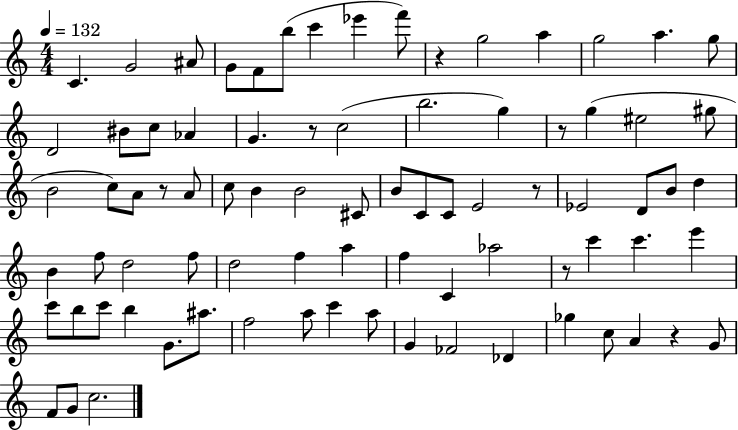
X:1
T:
M:4/4
L:1/8
Q:1/4=132
K:C
C3 G4 ^A | G F (b c'2 _e'2 f') | z2 g4 a2 | g4 a3 g |
D4 ^B c _A2 | G3 z (c4 | b6 g2) | z (g2 ^e4 ^g |
B4 c) A z A | c B2 B4 ^C | B C C E4 z | _E4 D B d2 |
B2 f d4 f | d4 f2 a2 | f2 C2 _a4 | z c'2 c'3 e'2 |
c' b c' b2 G3/2 ^a3/2 | f4 a c'2 a | G2 _F4 _D2 | _g2 c A2 z2 =G |
F G c6 |]